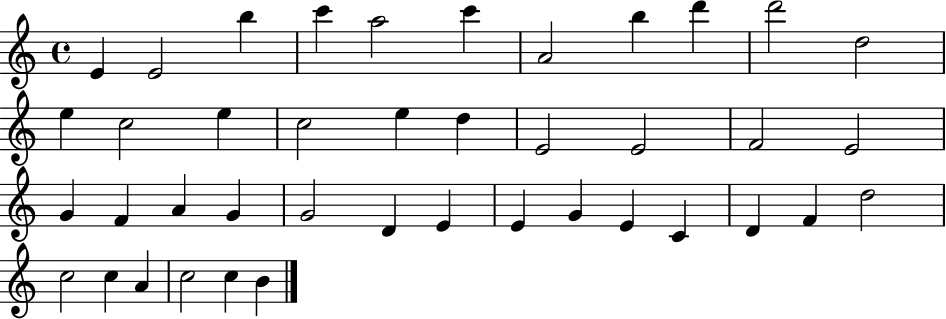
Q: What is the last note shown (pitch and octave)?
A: B4